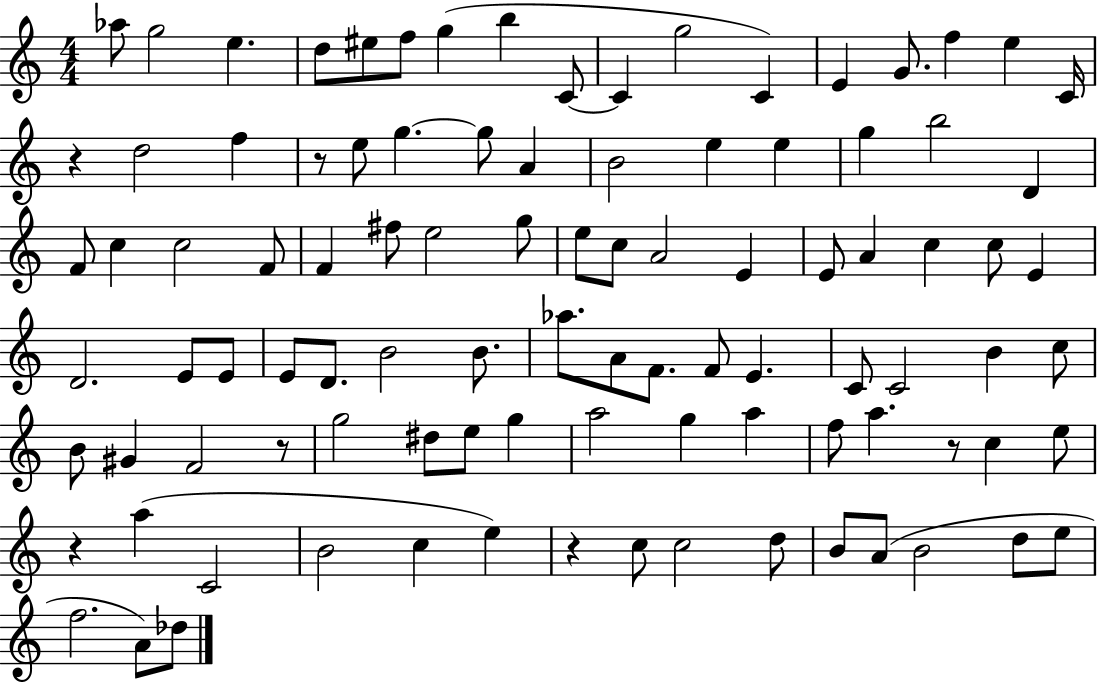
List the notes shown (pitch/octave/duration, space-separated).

Ab5/e G5/h E5/q. D5/e E#5/e F5/e G5/q B5/q C4/e C4/q G5/h C4/q E4/q G4/e. F5/q E5/q C4/s R/q D5/h F5/q R/e E5/e G5/q. G5/e A4/q B4/h E5/q E5/q G5/q B5/h D4/q F4/e C5/q C5/h F4/e F4/q F#5/e E5/h G5/e E5/e C5/e A4/h E4/q E4/e A4/q C5/q C5/e E4/q D4/h. E4/e E4/e E4/e D4/e. B4/h B4/e. Ab5/e. A4/e F4/e. F4/e E4/q. C4/e C4/h B4/q C5/e B4/e G#4/q F4/h R/e G5/h D#5/e E5/e G5/q A5/h G5/q A5/q F5/e A5/q. R/e C5/q E5/e R/q A5/q C4/h B4/h C5/q E5/q R/q C5/e C5/h D5/e B4/e A4/e B4/h D5/e E5/e F5/h. A4/e Db5/e